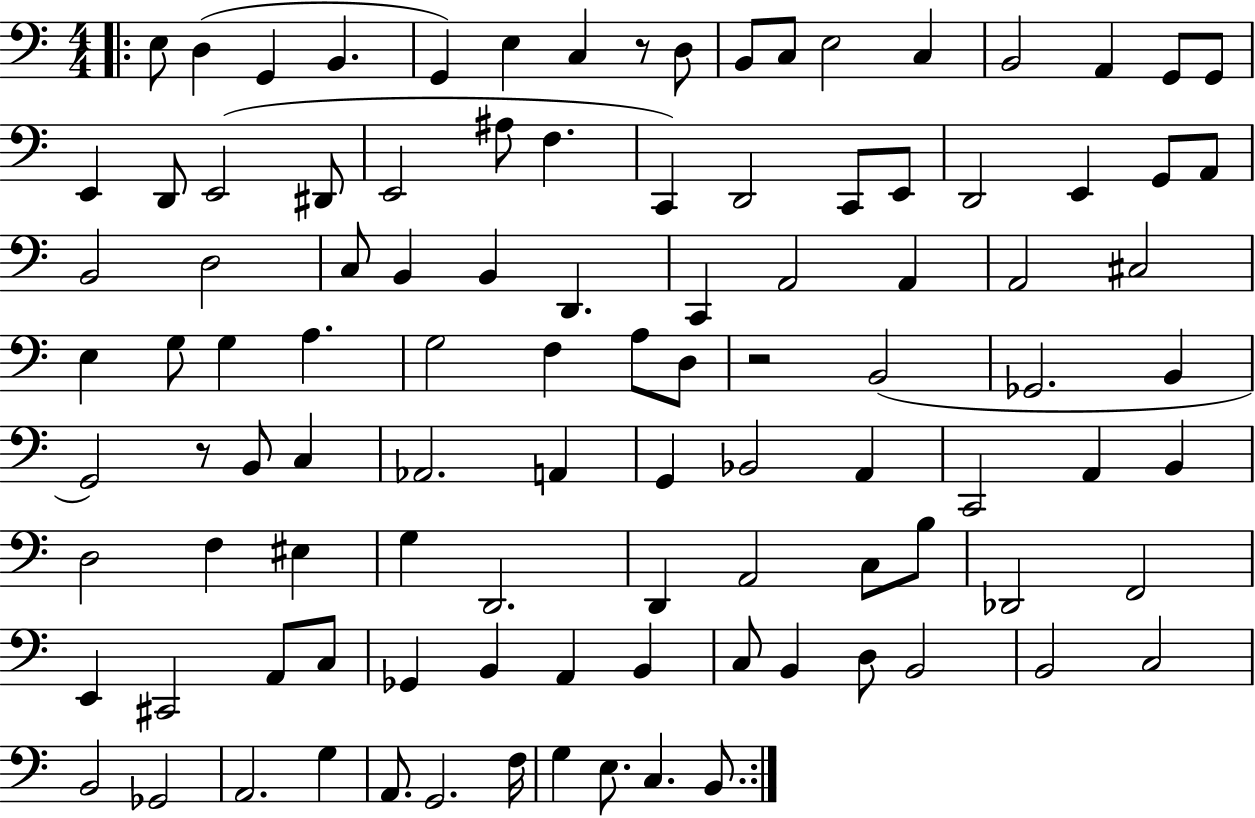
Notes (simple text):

E3/e D3/q G2/q B2/q. G2/q E3/q C3/q R/e D3/e B2/e C3/e E3/h C3/q B2/h A2/q G2/e G2/e E2/q D2/e E2/h D#2/e E2/h A#3/e F3/q. C2/q D2/h C2/e E2/e D2/h E2/q G2/e A2/e B2/h D3/h C3/e B2/q B2/q D2/q. C2/q A2/h A2/q A2/h C#3/h E3/q G3/e G3/q A3/q. G3/h F3/q A3/e D3/e R/h B2/h Gb2/h. B2/q G2/h R/e B2/e C3/q Ab2/h. A2/q G2/q Bb2/h A2/q C2/h A2/q B2/q D3/h F3/q E#3/q G3/q D2/h. D2/q A2/h C3/e B3/e Db2/h F2/h E2/q C#2/h A2/e C3/e Gb2/q B2/q A2/q B2/q C3/e B2/q D3/e B2/h B2/h C3/h B2/h Gb2/h A2/h. G3/q A2/e. G2/h. F3/s G3/q E3/e. C3/q. B2/e.